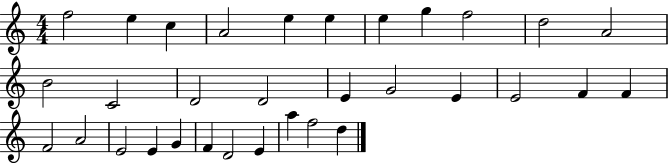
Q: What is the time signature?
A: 4/4